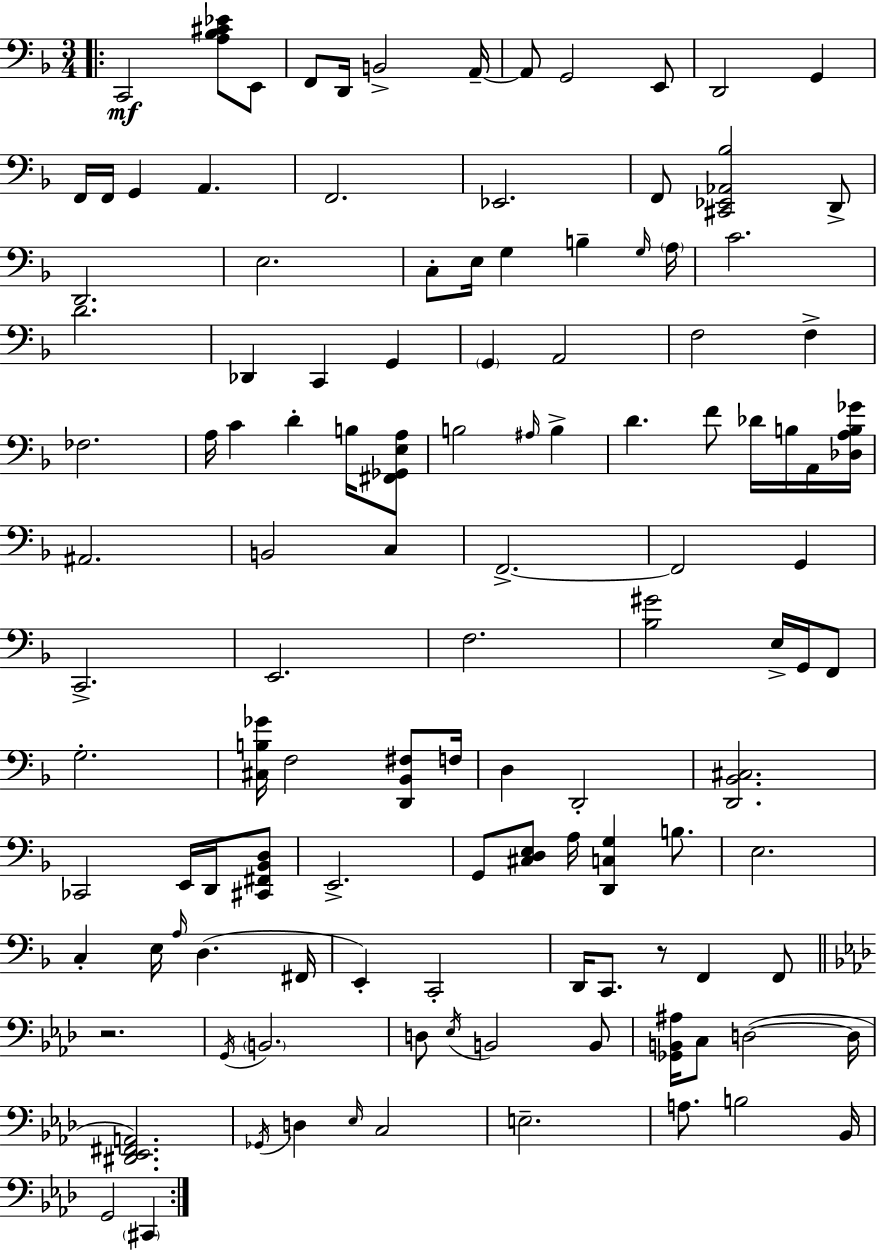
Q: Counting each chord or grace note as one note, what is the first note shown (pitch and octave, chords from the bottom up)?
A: C2